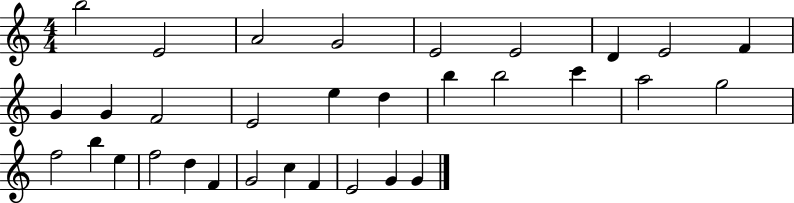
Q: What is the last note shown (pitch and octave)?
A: G4